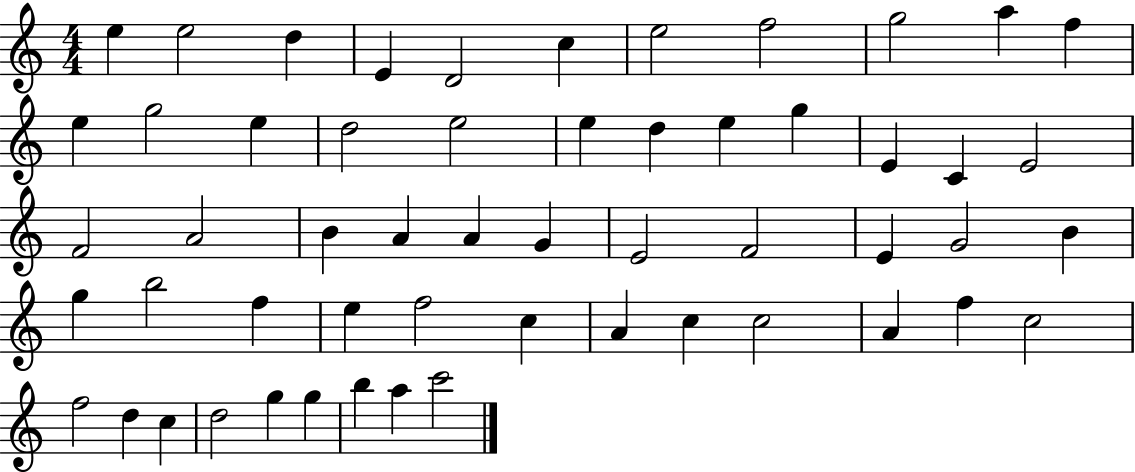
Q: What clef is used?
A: treble